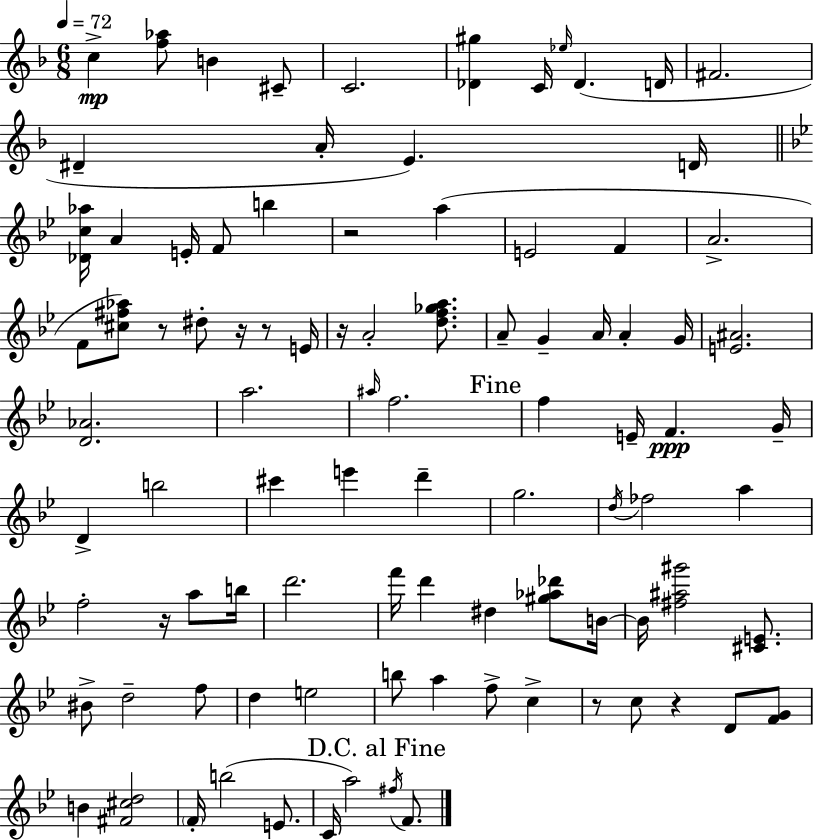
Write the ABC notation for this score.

X:1
T:
M:6/8
L:1/8
Q:1/4=72
K:Dm
!mp!!accent!c2 [f_a] =B2 !tenuto!^C | C6 | [_D^g]2 C/2 {_e/2} (_D3 =D/2 | ^F6 |
!tenuto!^D2 .A/2 E3) =D/2 ||
K:Bb
[_Dc_a]/2 =A2 .=E/2 F =b2 | z4 (a2 | =E4 F2 | !accent!A6 |
F [^c^f_a]) z .^d z/2 z =E/2 | z/2 .A4 [df_ga]3/2 | !tenuto!A !tenuto!G2 A/2 .A2 G/2 | [=E^A]6 |
[D_A]6 | a6 | {^a/2} f6 "^Fine"| f2 !tenuto!=E/2 !ppp!F3 !tenuto!G/2 |
!accent!D2 =b4 | ^c'2 =e'2 !tenuto!d'2 | g6 | {/d/2} _f4 a2 |
.f4 z/2 a =b/2 | d'6 | f'/2 d'2 ^d2 [^g_a_d'] =B/2- | =B/2 [^f^a^g']4 [^C=E]3/2 |
!accent!^B !tenuto!d4 f | d2 =e4 | =b a2 !accent!f !accent!c2 | z c z2 D [FG] |
=B2 [^F^cd]4 | .F/2 (=b4 =E3/2 | C/2 a4) {/^f/2} =F3/2 "^D.C. al Fine"|]